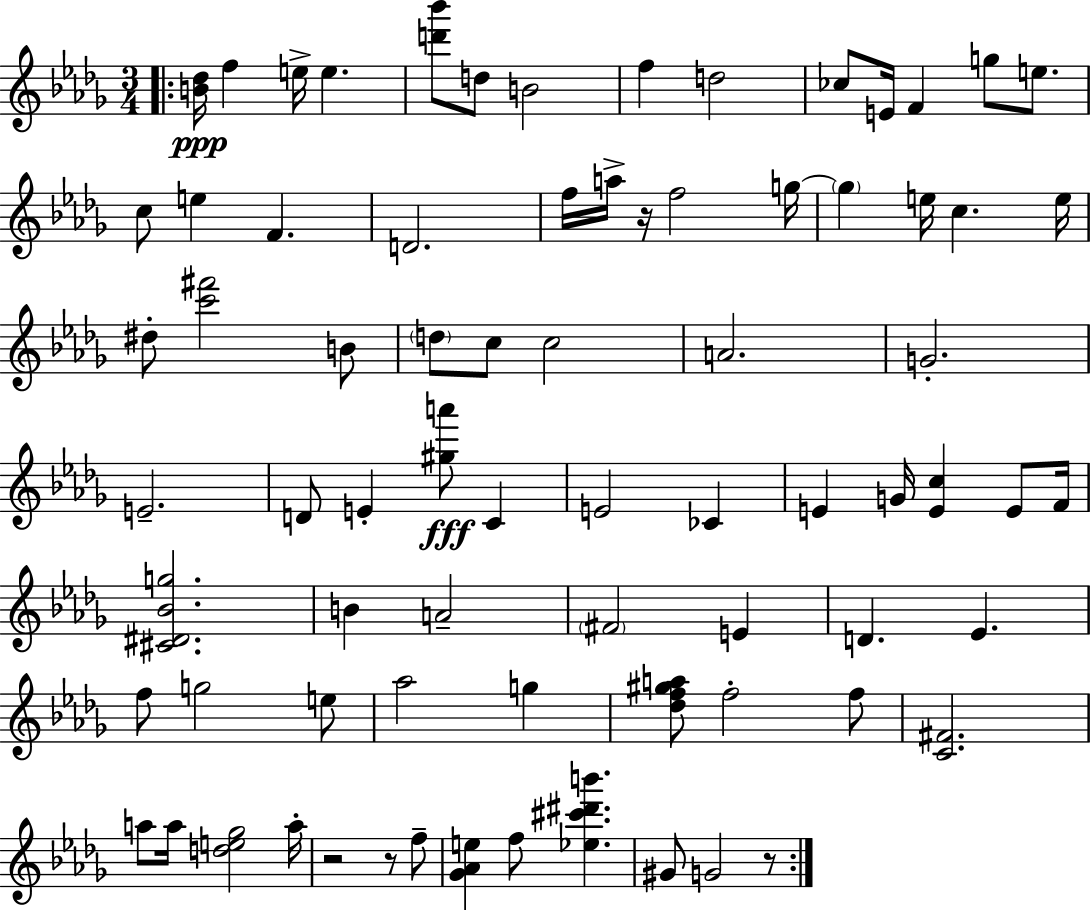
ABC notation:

X:1
T:
M:3/4
L:1/8
K:Bbm
|: !ppp![=Bd]/2 f2 !accent!=e/2 =e3 | [=d'b'] =d =B4 | f2 =d4 | _c =E/2 F2 =g =e3/2 |
c =e2 F3 | =D6 | f/2 !accent!=a/2 z/2 f4 =g/2- | =g2 =e/2 c3 =e/2 |
.^d [c'^f']4 =B | =d c c4 | =A6 | .=G6 |
!tenuto!=E6 | =D .=E2 !fff![^g=a'] C2 | =E4 _C2 | =E2 =G/2 [=Ec]2 =E F/2 |
[^C^DB=g]6 | =B2 !tenuto!=A4 | ^F4 =E2 | =D3 E3 |
f =g4 =e | a4 =g2 | [df^g=a] .f4 f | [C^F]6 |
=a =a/2 [=d=eg]4 .=a/2 | z4 z !tenuto!f | [GA=e]2 f [_e^c'^d'=b']3 | ^G =G4 z :|